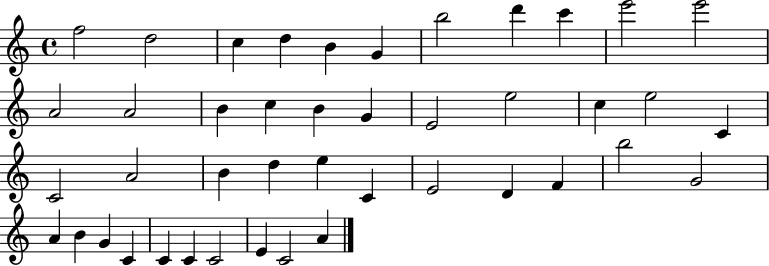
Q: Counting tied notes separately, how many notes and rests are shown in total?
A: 43